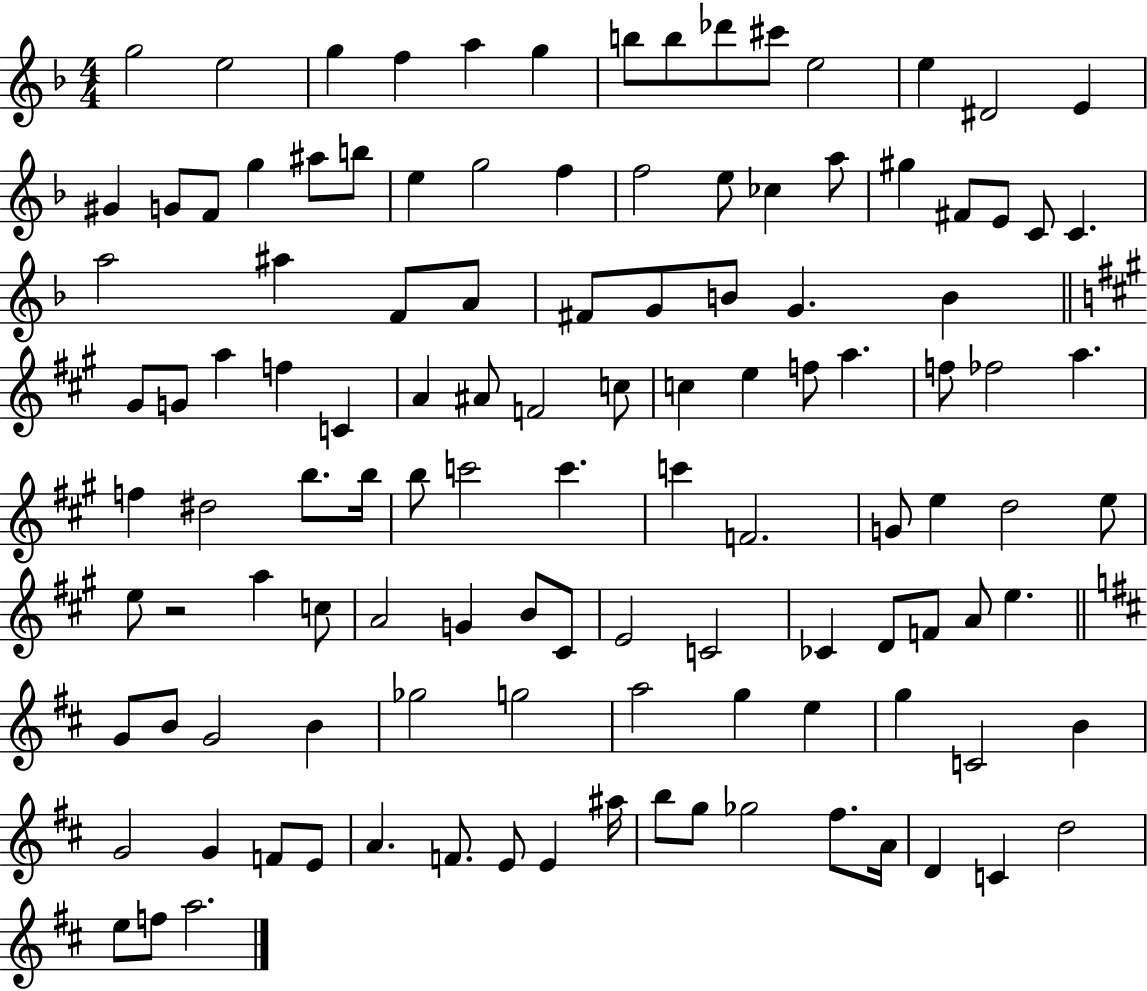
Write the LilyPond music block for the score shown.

{
  \clef treble
  \numericTimeSignature
  \time 4/4
  \key f \major
  g''2 e''2 | g''4 f''4 a''4 g''4 | b''8 b''8 des'''8 cis'''8 e''2 | e''4 dis'2 e'4 | \break gis'4 g'8 f'8 g''4 ais''8 b''8 | e''4 g''2 f''4 | f''2 e''8 ces''4 a''8 | gis''4 fis'8 e'8 c'8 c'4. | \break a''2 ais''4 f'8 a'8 | fis'8 g'8 b'8 g'4. b'4 | \bar "||" \break \key a \major gis'8 g'8 a''4 f''4 c'4 | a'4 ais'8 f'2 c''8 | c''4 e''4 f''8 a''4. | f''8 fes''2 a''4. | \break f''4 dis''2 b''8. b''16 | b''8 c'''2 c'''4. | c'''4 f'2. | g'8 e''4 d''2 e''8 | \break e''8 r2 a''4 c''8 | a'2 g'4 b'8 cis'8 | e'2 c'2 | ces'4 d'8 f'8 a'8 e''4. | \break \bar "||" \break \key d \major g'8 b'8 g'2 b'4 | ges''2 g''2 | a''2 g''4 e''4 | g''4 c'2 b'4 | \break g'2 g'4 f'8 e'8 | a'4. f'8. e'8 e'4 ais''16 | b''8 g''8 ges''2 fis''8. a'16 | d'4 c'4 d''2 | \break e''8 f''8 a''2. | \bar "|."
}